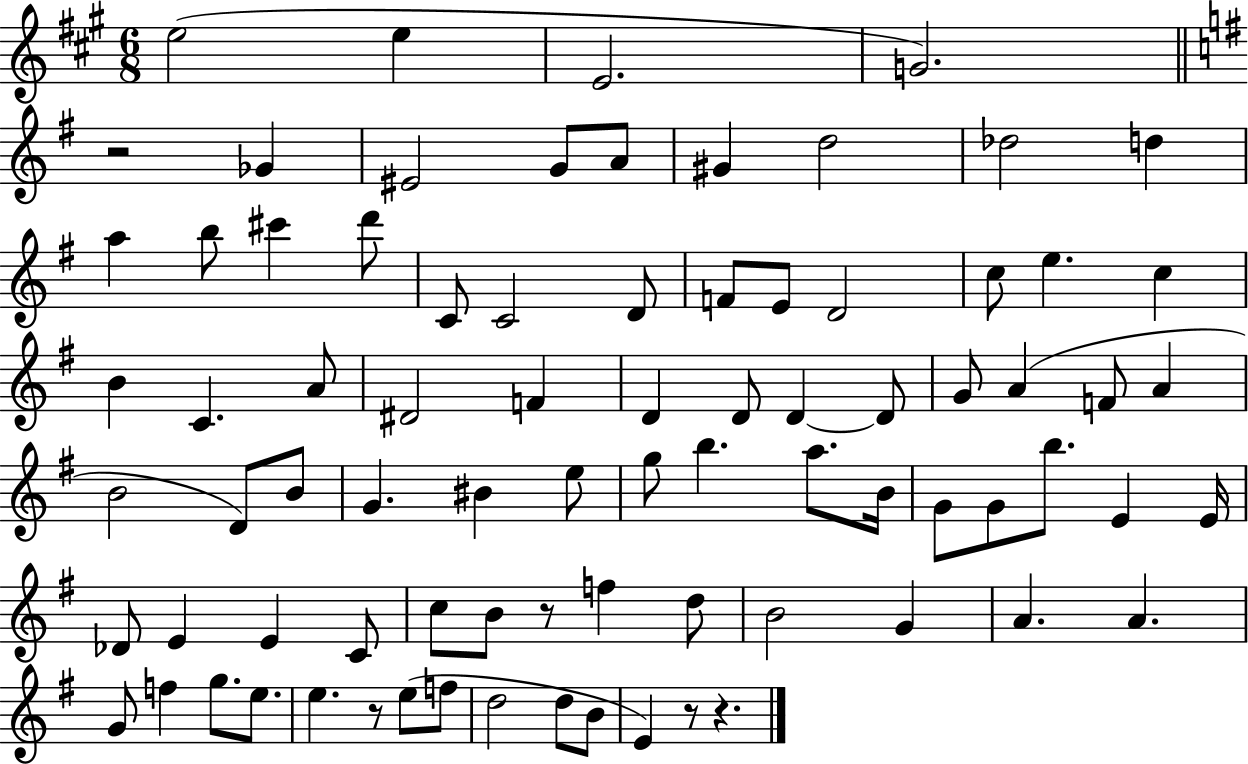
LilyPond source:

{
  \clef treble
  \numericTimeSignature
  \time 6/8
  \key a \major
  e''2( e''4 | e'2. | g'2.) | \bar "||" \break \key g \major r2 ges'4 | eis'2 g'8 a'8 | gis'4 d''2 | des''2 d''4 | \break a''4 b''8 cis'''4 d'''8 | c'8 c'2 d'8 | f'8 e'8 d'2 | c''8 e''4. c''4 | \break b'4 c'4. a'8 | dis'2 f'4 | d'4 d'8 d'4~ d'8 | g'8 a'4( f'8 a'4 | \break b'2 d'8) b'8 | g'4. bis'4 e''8 | g''8 b''4. a''8. b'16 | g'8 g'8 b''8. e'4 e'16 | \break des'8 e'4 e'4 c'8 | c''8 b'8 r8 f''4 d''8 | b'2 g'4 | a'4. a'4. | \break g'8 f''4 g''8. e''8. | e''4. r8 e''8( f''8 | d''2 d''8 b'8 | e'4) r8 r4. | \break \bar "|."
}